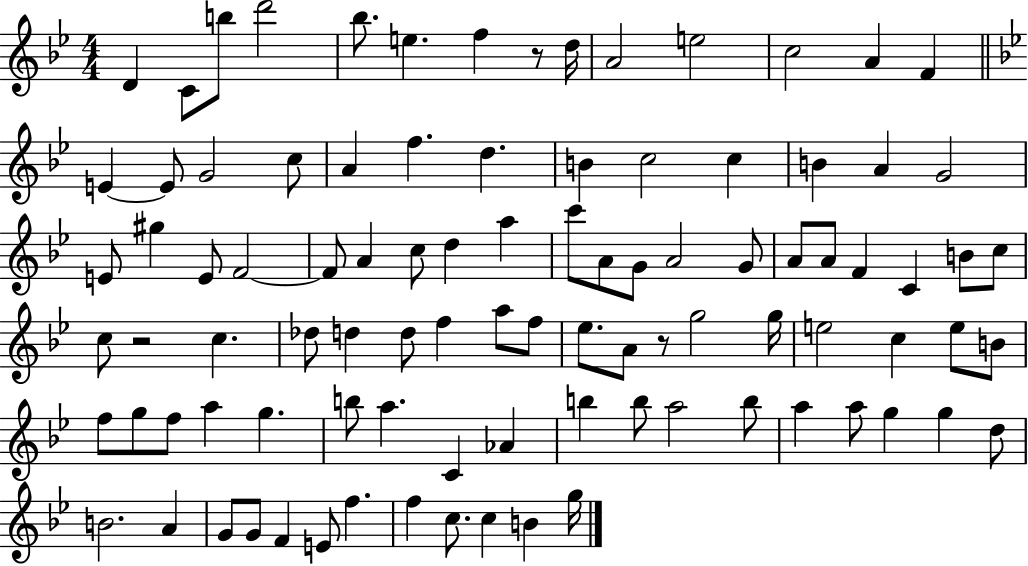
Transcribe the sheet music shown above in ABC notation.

X:1
T:
M:4/4
L:1/8
K:Bb
D2 C =b d'4 | b3/2 =e3 f2 z d/2 | A4 =e4 | c4 A2 F2 ||
K:Bb
=E2- =E G4 c | A2 f3 d3 | =B2 c4 c2 | =B2 A2 G4 |
=E ^g2 =E F4- | F A2 c d2 a2 | c' A G A4 G | A A F2 C2 =B c |
c z4 c3 | _d =d2 =d f2 a f | e3/2 A z g4 g/2 | =e4 c2 =e =B |
f g f a2 g3 | =b a3 C2 _A2 | =b2 =b a4 =b | a2 a g2 g2 d |
=B6 A2 | G G F2 =E f3 | f2 c3/2 c2 =B2 g/2 |]